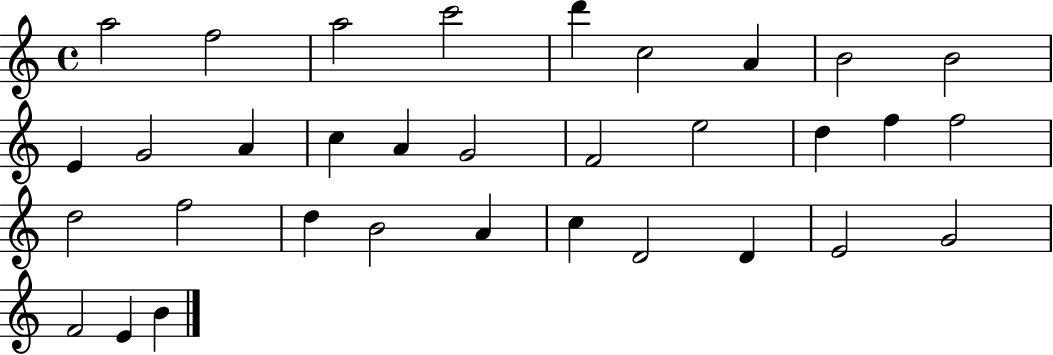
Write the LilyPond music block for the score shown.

{
  \clef treble
  \time 4/4
  \defaultTimeSignature
  \key c \major
  a''2 f''2 | a''2 c'''2 | d'''4 c''2 a'4 | b'2 b'2 | \break e'4 g'2 a'4 | c''4 a'4 g'2 | f'2 e''2 | d''4 f''4 f''2 | \break d''2 f''2 | d''4 b'2 a'4 | c''4 d'2 d'4 | e'2 g'2 | \break f'2 e'4 b'4 | \bar "|."
}